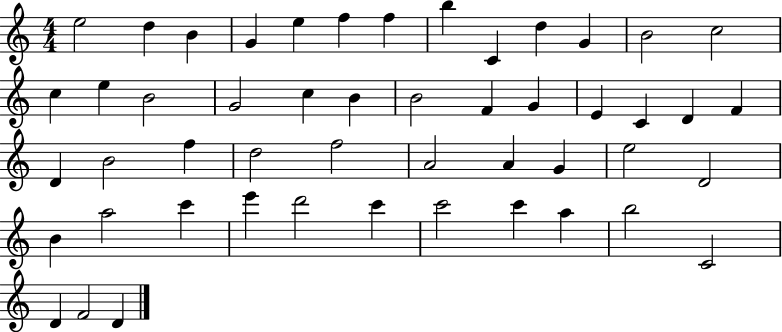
{
  \clef treble
  \numericTimeSignature
  \time 4/4
  \key c \major
  e''2 d''4 b'4 | g'4 e''4 f''4 f''4 | b''4 c'4 d''4 g'4 | b'2 c''2 | \break c''4 e''4 b'2 | g'2 c''4 b'4 | b'2 f'4 g'4 | e'4 c'4 d'4 f'4 | \break d'4 b'2 f''4 | d''2 f''2 | a'2 a'4 g'4 | e''2 d'2 | \break b'4 a''2 c'''4 | e'''4 d'''2 c'''4 | c'''2 c'''4 a''4 | b''2 c'2 | \break d'4 f'2 d'4 | \bar "|."
}